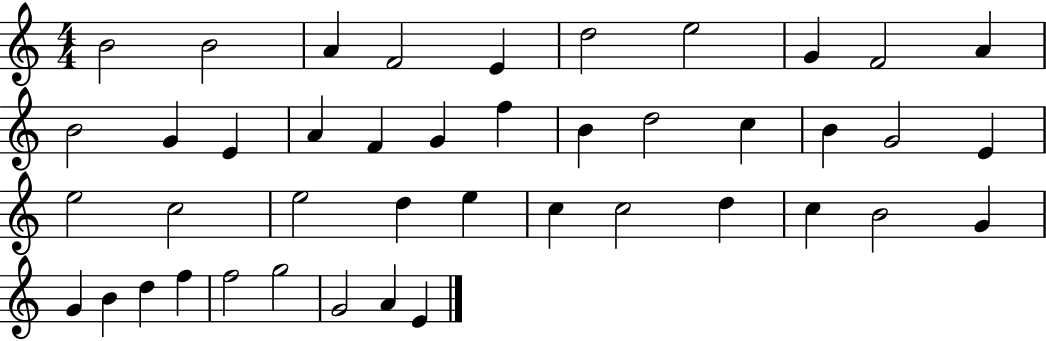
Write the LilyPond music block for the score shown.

{
  \clef treble
  \numericTimeSignature
  \time 4/4
  \key c \major
  b'2 b'2 | a'4 f'2 e'4 | d''2 e''2 | g'4 f'2 a'4 | \break b'2 g'4 e'4 | a'4 f'4 g'4 f''4 | b'4 d''2 c''4 | b'4 g'2 e'4 | \break e''2 c''2 | e''2 d''4 e''4 | c''4 c''2 d''4 | c''4 b'2 g'4 | \break g'4 b'4 d''4 f''4 | f''2 g''2 | g'2 a'4 e'4 | \bar "|."
}